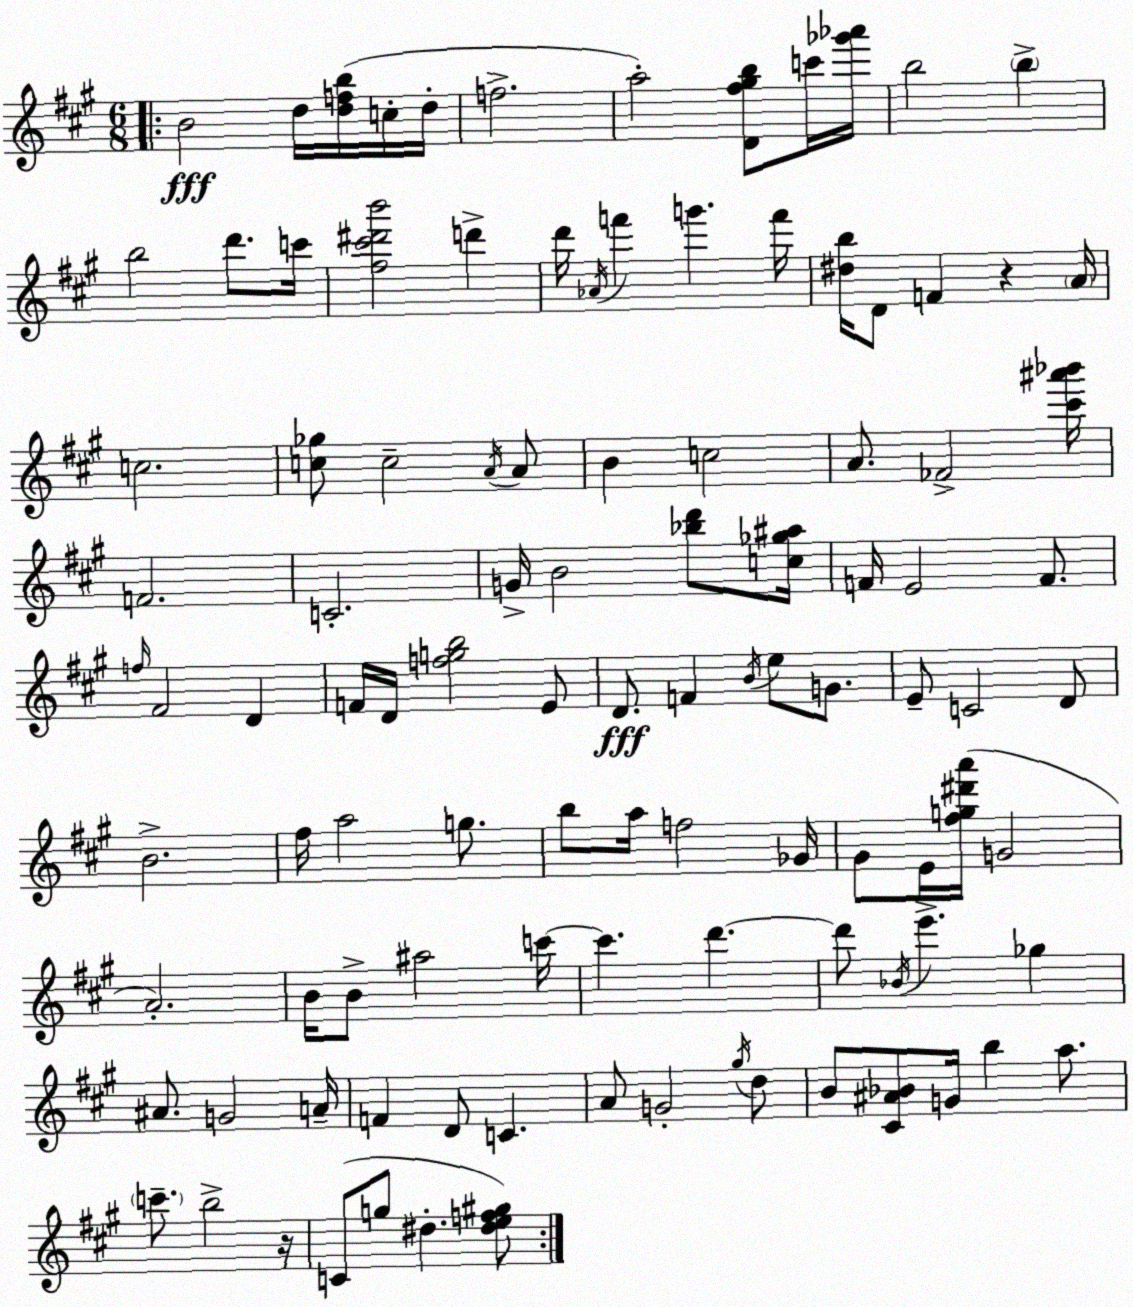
X:1
T:
M:6/8
L:1/8
K:A
|: !fff!B4 d/2 ([d=fb]/2 .=c/2 .d/2 | !accent!=f6 | .a4) [Dfgb] =c'/2 [_g'_a']/2 | b4 !accent!b2 |
b4 d'3/2 =c'/2 | [fc'^d'b']4 !accent!=d'2 | d'/2 {/_A/2} =f'2 =g'3 =f'/2 | [^db]/2 =D =F2 z2 A/2 |
=c6 | [=c_g] !tenuto!=c4 {/A/2} A | B2 =c4 | A3/2 !accent!_F4 [c'^a'_b']/2 |
=F6 | .=C6 | !accent!=G/2 B4 [_bd'] [=c_g^a]/2 | =F/2 E4 =F3/2 |
{=f/2} ^F4 D2 | =F/2 D/2 [=f=gb]4 E | !fff!D3/2 =F2 {/B/2} e =G3/2 | !tenuto!E =C4 D |
!accent!B6 | f/2 a4 =g3/2 | b a/2 =f4 _G/2 | G E/2 ([f=g^d'a']/2 =G4 |
.A6) | B/2 !accent!B ^a4 =c'/2- | =c'3 d'3- | d' {/_B/2} !accent!e'3 _g2 |
^A3/2 =G4 !tenuto!=A/2 | =F2 D =C3 | A .=G4 {/^g/2} d | B [C^A_B] =G/2 =b2 =a3/2 |
!tenuto!=c'3/2 !accent!b4 z/2 | (=C =g .^d3 [^de=f^g]) :|